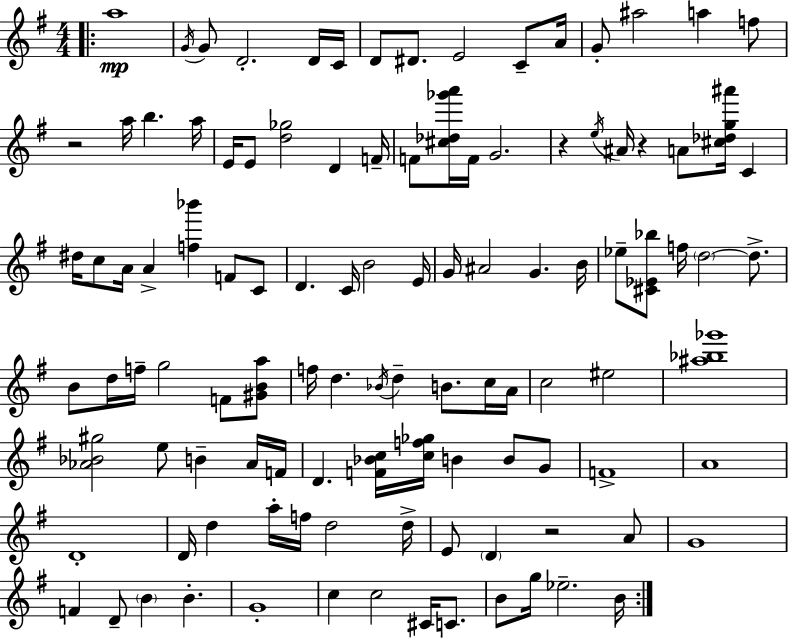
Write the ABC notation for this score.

X:1
T:
M:4/4
L:1/8
K:Em
|: !mp!a8 | {/G/2} G .D6 D/2 C/2 | D ^D3/2 E4 !tenuto!C A/2 | .G ^a4 =a2 =f |
z4 a/2 b3 a/2 | E/2 E [d_g]4 D2 !tenuto!=F/2 | =F [^c_d_g'a']/2 =F/2 =G6 | z2 {/e/2} ^A/2 z2 =A [^c_dg^a']/2 =C2 |
^d/2 c A/2 !accent!A2 [=f_b']2 =F C | D3 C/2 B4 E/2 | G/2 ^A4 G3 B/2 | !tenuto!_e [^C_E_b] =f/2 d4- !accent!d3/2 |
B d/2 !tenuto!=f/2 g4 =F [^GBa] | =f/2 d3 {/_B/2} !tenuto!d2 =B3/2 c/2 A/2 | c4 ^e4 | [^a_b_g']8 |
[_A_B^g]4 e !tenuto!=B2 _A/2 =F/2 | D3 [=F_Bc]/2 [c=f_g]/2 =B2 =B =G | !accent!=F8 | A8 |
.D8 | D/2 d2 .a/2 =f/2 d4 !accent!d/2 | E D2 z4 A | G8 |
=F2 !tenuto!D B2 .B3 | .G8 | c2 c4 ^C/2 =C3/2 | B g/2 !tenuto!_e6 B/2 :|